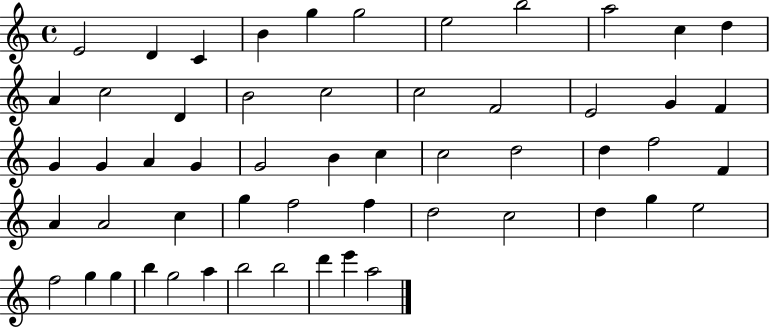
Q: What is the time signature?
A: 4/4